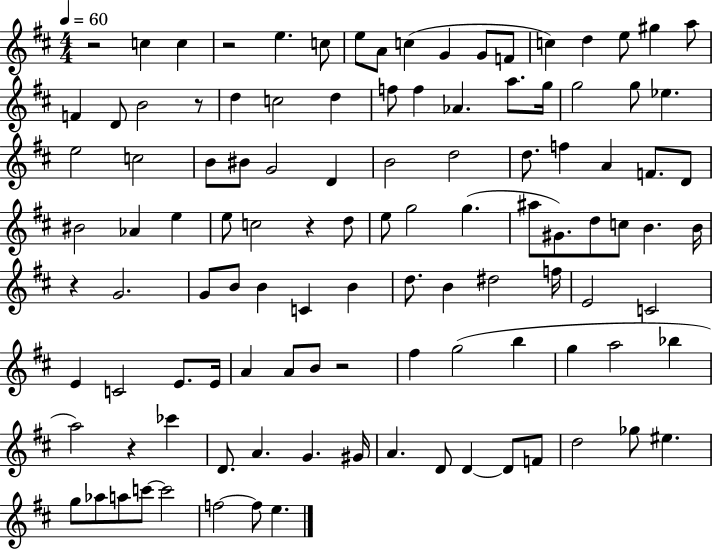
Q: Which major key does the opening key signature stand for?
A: D major